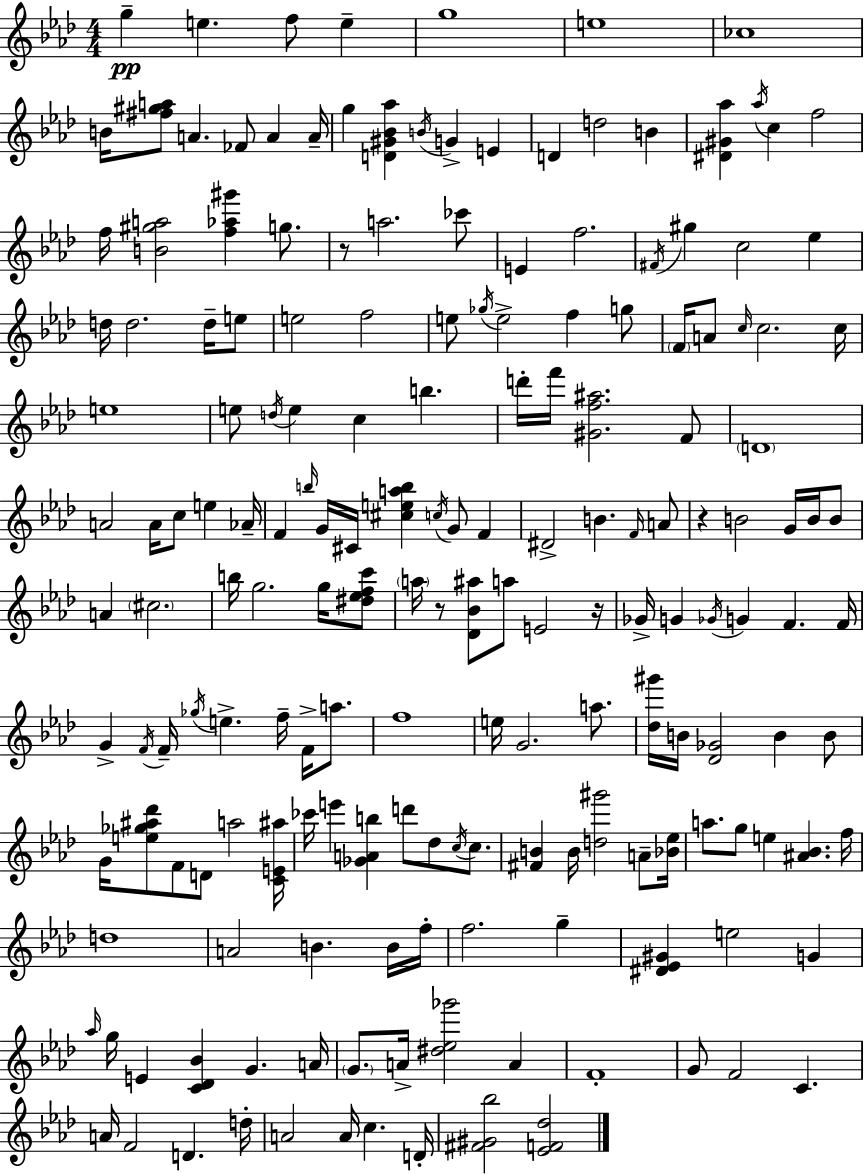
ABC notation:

X:1
T:
M:4/4
L:1/8
K:Ab
!pp!!tenuto!g2 =e3 f !tenuto!=e2 | g8 | =e8 | _c8 |
=B/2 [^f^g=a] =A3 _F =A2 !tenuto!=A/2 | g2 [=D^GBa]2 {/=B/2} !accent!=G2 =E2 | =D2 =d4 =B2 | [^D^Ga]2 {/a/2} c2 f4 |
f/2 [=B^g=a]4 [f_a^g']2 =g3/2 | z =a6 _c' | =E2 f6 | {/^F/2} ^g2 c4 e2 |
=d/2 =d6 !tenuto!=d/2 =e | =e4 f4 | =e {/_g/2} !accent!=e4 f2 =g | F/2 =A {c/2} c6 c/2 |
=e8 | =e {/=d/2} =e2 c2 =b3 | .=d'/2 f'/2 [^Gf^a]6 F | =D8 |
=A4 =A/2 c =e2 !tenuto!_A/2 | F2 {=b/2} G/2 ^C/2 [^c=e=a=b]2 {/=c/2} G F2 | !accent!^D4 =B3 {F/2} =A | z2 =B4 G/2 =B/2 =B |
=A2 ^c6 | =b/2 g6 g/2 [^defc'] | =a/2 z [DB^a] =a =E4 z/2 | !accent!_G/2 =G2 {/_G/2} =G2 F3 F/2 |
!accent!G2 {/F/2} !tenuto!F/2 {/_g/2} !accent!=e3 !tenuto!f/2 !accent!F/2 =a3/2 | f8 | =e/2 G6 =a3/2 | [d^g']/2 =B/2 [D_G]4 =B2 =B |
G/2 [=e_g^ad'] F =D =a4 [C=E^a]/2 | _c'/2 =e'2 [_G=A=b]2 =d' _d {/=c/2} =c3/2 | [^F=B]2 =B/2 [=d^g']4 !tenuto!=A [_Be]/2 | =a3/2 g =e2 [^AB]3 f/2 |
=d8 | =A4 =B3 =B/2 .f/2 | f6 !tenuto!g2 | [^DE^G]2 =e4 =G2 |
{a/2} g/2 =E2 [CDB]2 G3 =A/2 | G3/2 !accent!=A/2 [^de_g']4 =A2 | .F8 | G F4 C3 |
=A/2 F4 =D3 .=d/2 | =A4 =A/2 c3 .=D/2 | [^F^Gb]4 [E=Fd]4 |]